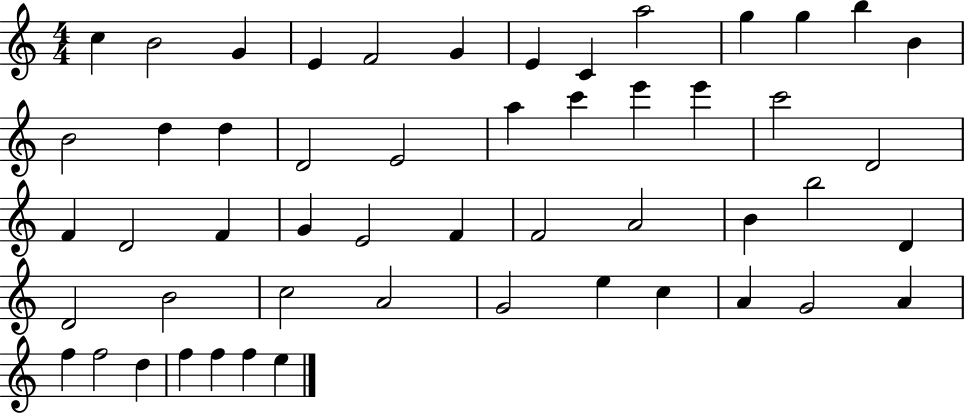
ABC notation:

X:1
T:
M:4/4
L:1/8
K:C
c2 B4 G2 | E2 F4 G2 | E2 C2 a4 | g2 g2 b2 B2 |
B4 d2 d2 | D4 E4 | a2 c'2 e'2 e'2 | c'4 D4 |
F2 D4 F2 | G2 E4 F2 | F4 A4 | B2 b4 D2 |
D4 B4 | c4 A4 | G4 e2 c2 | A2 G4 A2 |
f2 f4 d2 | f2 f2 f2 e2 |]